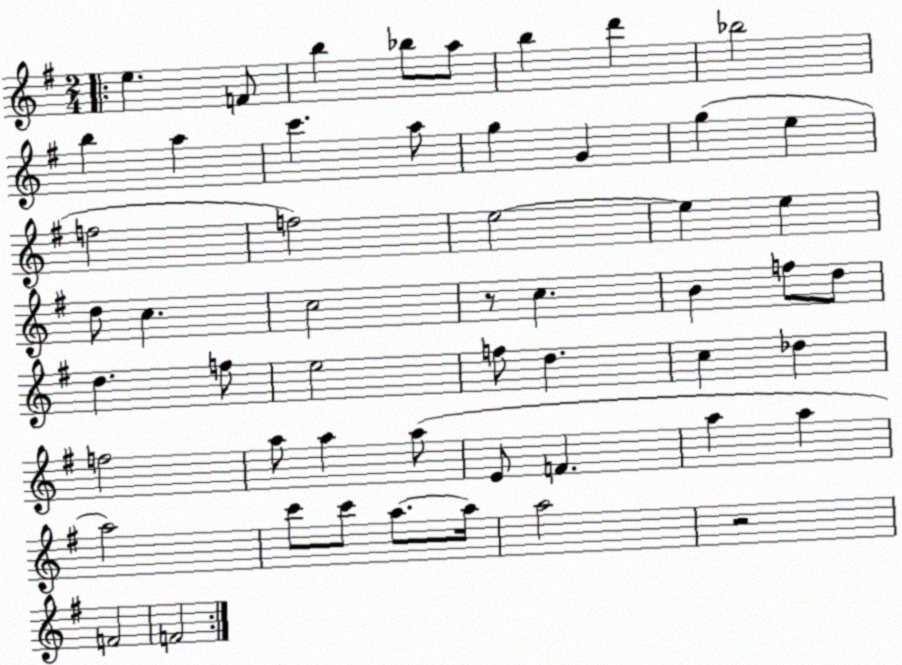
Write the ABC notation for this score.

X:1
T:
M:2/4
L:1/8
K:G
|: e3 =F | b2 _b a | b2 d'2 | _b4 |
b2 a2 | c'3 a | g2 G2 | (g2 e2 |
=f4 | =f4) | e4- | e2 e2 |
d c3 | c4 | z c3 | B2 =f d |
d3 =f | e4 | =f d3 | c2 _d2 |
=f4 | a a2 (a | E =F3 | a2 a2 |
a4) | c' c' a3/2- a/2 | a4 | z4 |
=F4 | =F4 :|